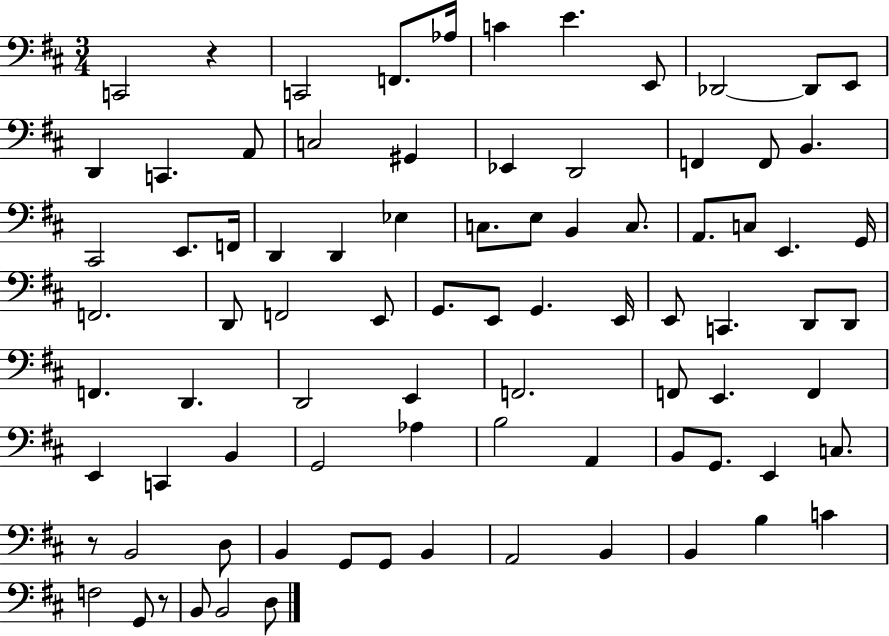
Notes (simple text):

C2/h R/q C2/h F2/e. Ab3/s C4/q E4/q. E2/e Db2/h Db2/e E2/e D2/q C2/q. A2/e C3/h G#2/q Eb2/q D2/h F2/q F2/e B2/q. C#2/h E2/e. F2/s D2/q D2/q Eb3/q C3/e. E3/e B2/q C3/e. A2/e. C3/e E2/q. G2/s F2/h. D2/e F2/h E2/e G2/e. E2/e G2/q. E2/s E2/e C2/q. D2/e D2/e F2/q. D2/q. D2/h E2/q F2/h. F2/e E2/q. F2/q E2/q C2/q B2/q G2/h Ab3/q B3/h A2/q B2/e G2/e. E2/q C3/e. R/e B2/h D3/e B2/q G2/e G2/e B2/q A2/h B2/q B2/q B3/q C4/q F3/h G2/e R/e B2/e B2/h D3/e